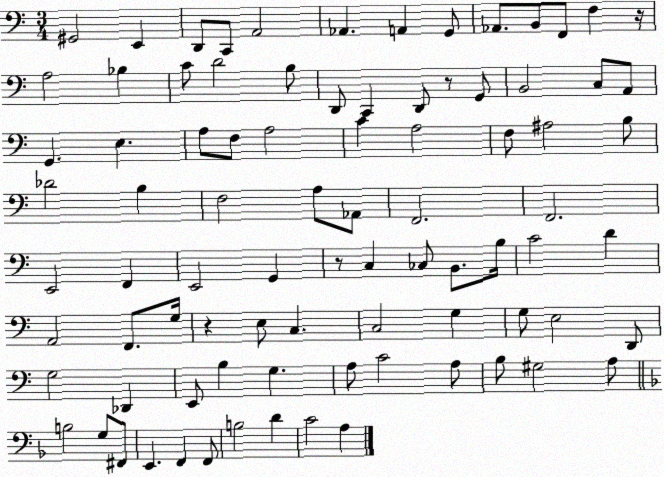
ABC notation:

X:1
T:
M:3/4
L:1/8
K:C clef=bass
^G,,4 E,,2 | D,, C,, A,,4 | _A,,3 =A,,2 G,, | _A,,3/2 B,, F,, F,2 z/2 |
A,4 _B,2 | C D4 B, | D,, C,,2 D,, z G,, | B,,4 C, A,, |
G,,3 E,3 | A, F, A,4 | C2 A,4 | F, ^A,4 B, |
_D4 B,2 | F,4 A, _A,, | F,,6 | F,,6 |
E,,4 F,,2 | E,,4 G,,2 | z C,2 _C, B,,3/2 B,/2 | C4 D2 |
A,,4 F,,3/2 G,/2 | z2 E, C,3 | C,4 G,2 | G, E,4 D,, |
G,4 _D,,2 | E,, B,2 G,3 | A, C4 A, | B, ^G,4 A, ||
K:F clef=bass
=B,4 G, ^F,, | E,,3 F,,2 F,, | =B,4 D2 | C4 A,2 |]